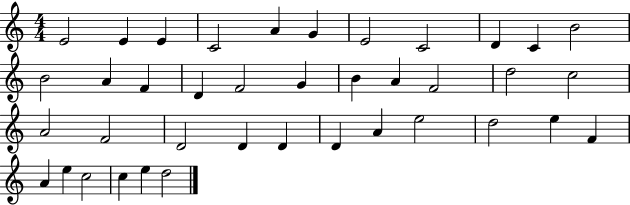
E4/h E4/q E4/q C4/h A4/q G4/q E4/h C4/h D4/q C4/q B4/h B4/h A4/q F4/q D4/q F4/h G4/q B4/q A4/q F4/h D5/h C5/h A4/h F4/h D4/h D4/q D4/q D4/q A4/q E5/h D5/h E5/q F4/q A4/q E5/q C5/h C5/q E5/q D5/h